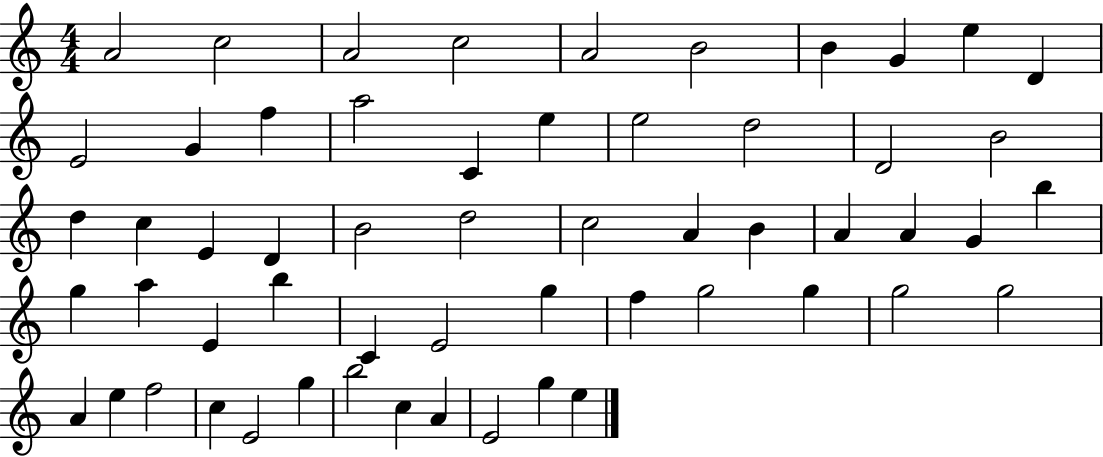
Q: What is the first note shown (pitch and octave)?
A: A4